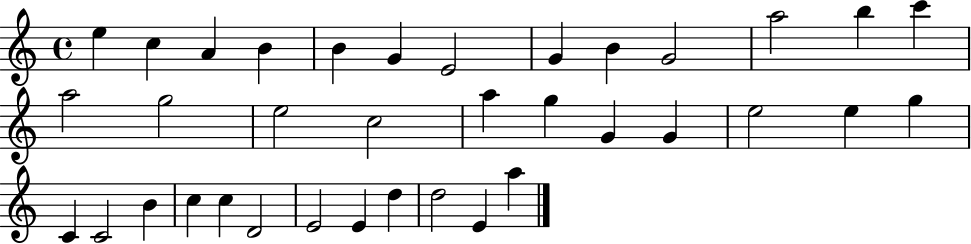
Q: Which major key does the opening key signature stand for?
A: C major